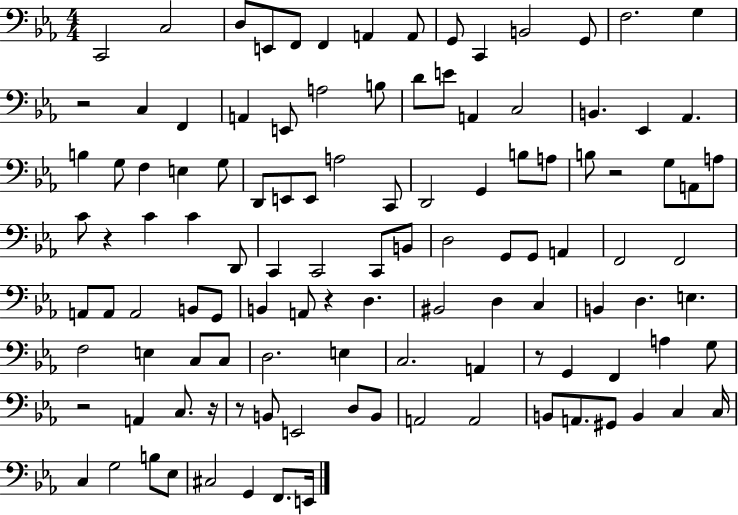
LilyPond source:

{
  \clef bass
  \numericTimeSignature
  \time 4/4
  \key ees \major
  c,2 c2 | d8 e,8 f,8 f,4 a,4 a,8 | g,8 c,4 b,2 g,8 | f2. g4 | \break r2 c4 f,4 | a,4 e,8 a2 b8 | d'8 e'8 a,4 c2 | b,4. ees,4 aes,4. | \break b4 g8 f4 e4 g8 | d,8 e,8 e,8 a2 c,8 | d,2 g,4 b8 a8 | b8 r2 g8 a,8 a8 | \break c'8 r4 c'4 c'4 d,8 | c,4 c,2 c,8 b,8 | d2 g,8 g,8 a,4 | f,2 f,2 | \break a,8 a,8 a,2 b,8 g,8 | b,4 a,8 r4 d4. | bis,2 d4 c4 | b,4 d4. e4. | \break f2 e4 c8 c8 | d2. e4 | c2. a,4 | r8 g,4 f,4 a4 g8 | \break r2 a,4 c8. r16 | r8 b,8 e,2 d8 b,8 | a,2 a,2 | b,8 a,8. gis,8 b,4 c4 c16 | \break c4 g2 b8 ees8 | cis2 g,4 f,8. e,16 | \bar "|."
}